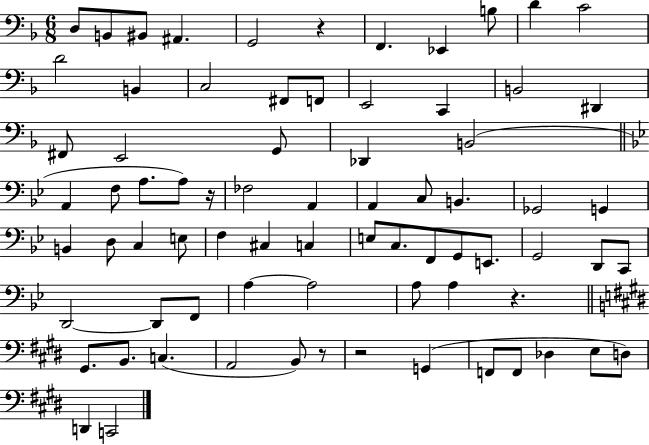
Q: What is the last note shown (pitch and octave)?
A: C2